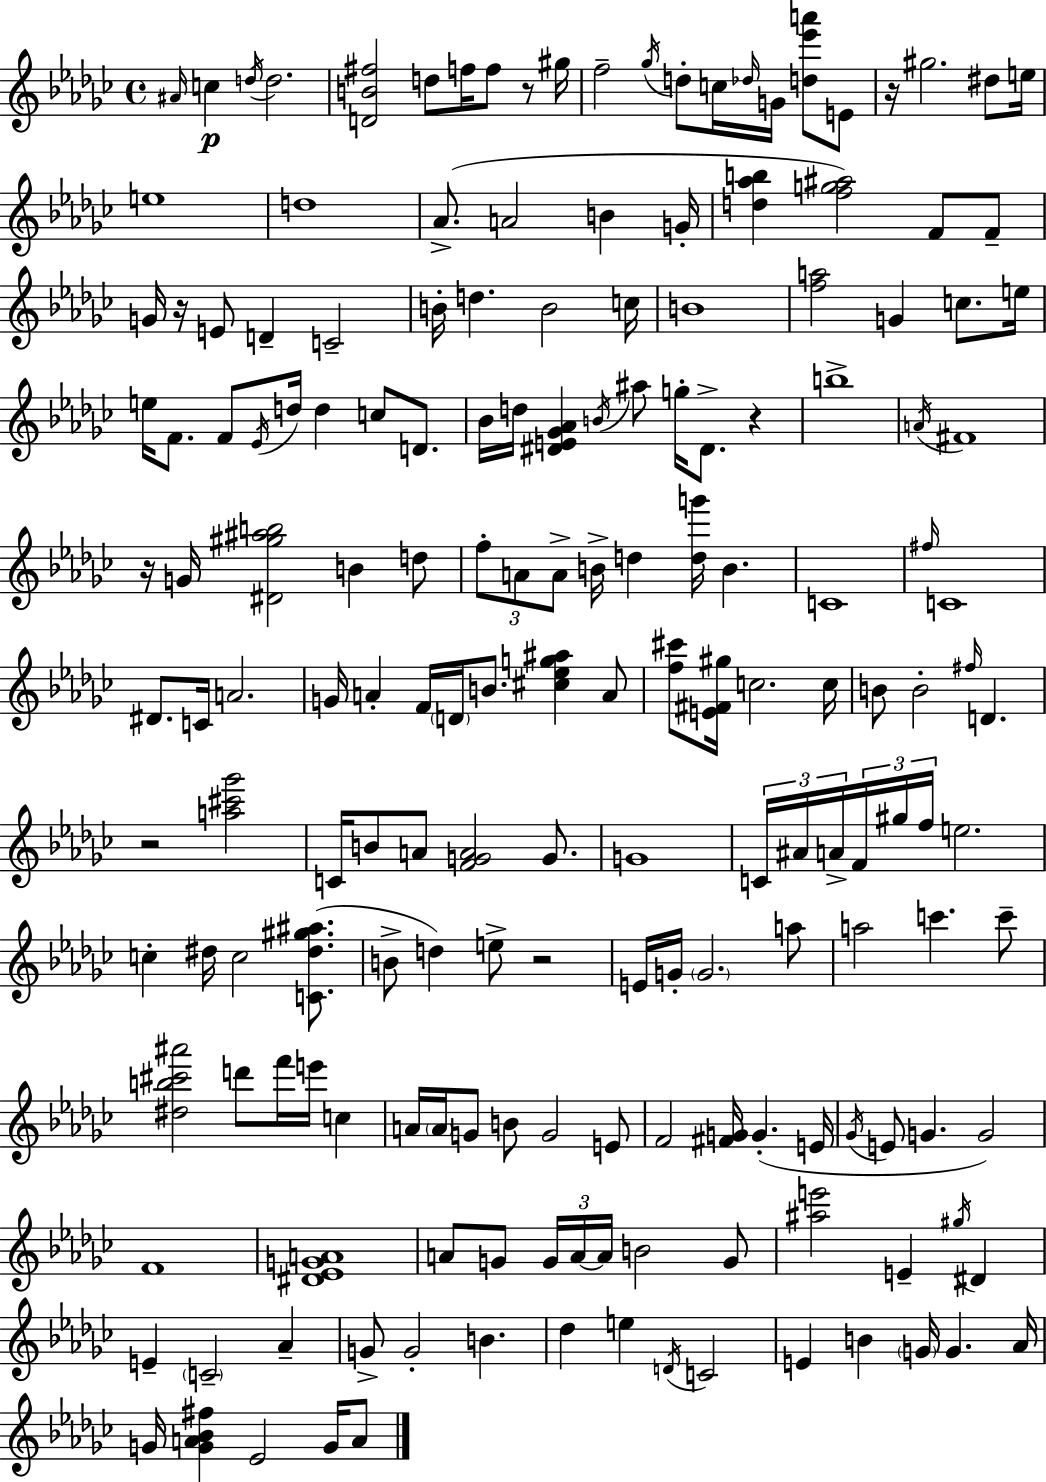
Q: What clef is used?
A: treble